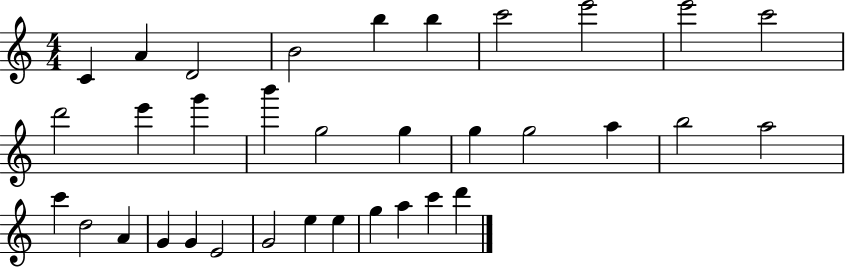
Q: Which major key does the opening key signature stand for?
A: C major